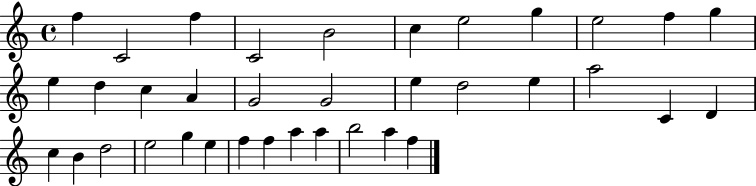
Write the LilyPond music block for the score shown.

{
  \clef treble
  \time 4/4
  \defaultTimeSignature
  \key c \major
  f''4 c'2 f''4 | c'2 b'2 | c''4 e''2 g''4 | e''2 f''4 g''4 | \break e''4 d''4 c''4 a'4 | g'2 g'2 | e''4 d''2 e''4 | a''2 c'4 d'4 | \break c''4 b'4 d''2 | e''2 g''4 e''4 | f''4 f''4 a''4 a''4 | b''2 a''4 f''4 | \break \bar "|."
}